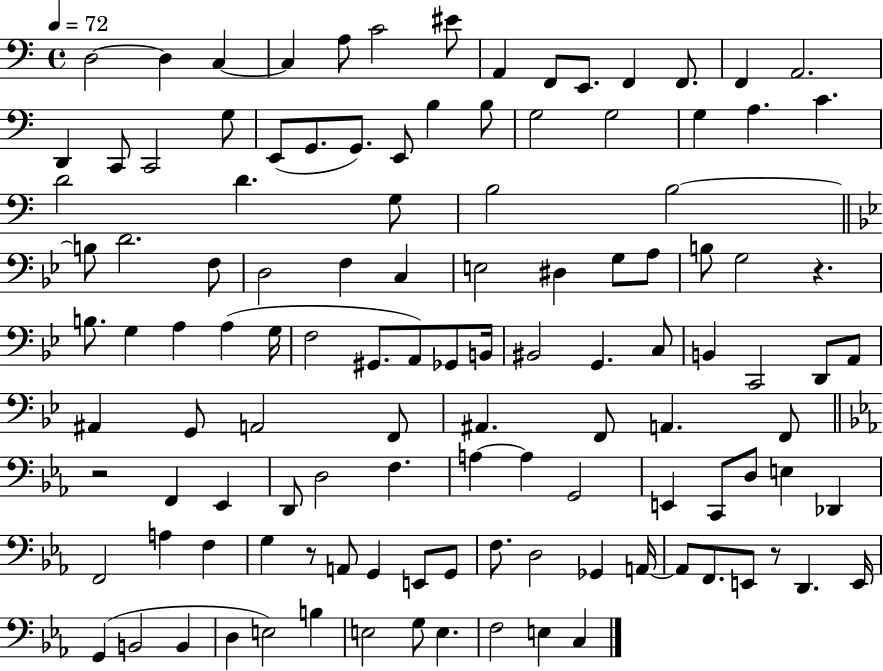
X:1
T:
M:C
L:1/8
Q:1/4=72
K:C clef=bass
D,4- D,2 C,2- | C,2 A, C4 ^E | A,,2 F,, E,,3/2 F,,2 F,,3/2 | F,,2 A,,6 |
D,,2 C,, C,,4 G, | (E,, G,,3/2 G,,3/2) E,, B,2 B, | G,4 G,4 | G,2 A,3 C3 |
D4 D3 G, | B,4 B,4- ||
K:Gm clef=bass
=B, D6 F, | D,4 F,2 C,2 | =E,4 ^D,2 G, A, | =B, G,4 z3 |
=B,3/2 G,2 A,2 (A,2 G,/2 | F,4 ^G,,3/2 A,,) _G,, =B,,/2 | ^B,,4 G,,3 C, | =B,,2 C,,4 D,, A,, |
^A,,2 G,, =A,,4 F,, | ^A,,3 F,, =A,,3 F,, ||
K:Cm clef=bass
z4 F,,2 E,,2 | D,, D,4 F,3 | =A,2- =A,2 G,,4 | =E,,2 C,, D, =E,2 _D,,2 |
F,,4 =A,2 F,2 | G,2 z =A,, G,,2 =E,, G,, | F,3/2 D,4 _G,,2 =A,,/2- | =A,, F,,3/2 =E,, z D,,3 =E,,/2 |
(G,,2 =B,,4 =B,,2 | D,2 =E,4) =B,2 | =E,4 G, =E,3 | F,4 =E,2 C,2 |]